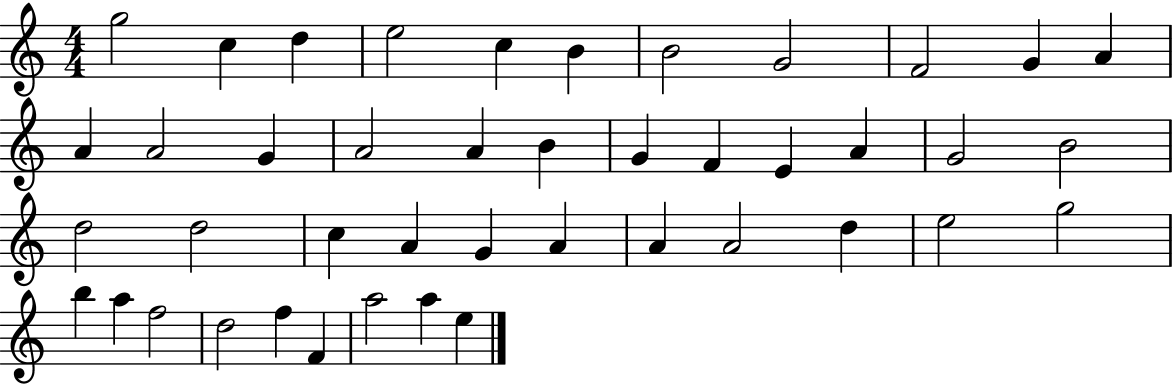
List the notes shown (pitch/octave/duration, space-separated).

G5/h C5/q D5/q E5/h C5/q B4/q B4/h G4/h F4/h G4/q A4/q A4/q A4/h G4/q A4/h A4/q B4/q G4/q F4/q E4/q A4/q G4/h B4/h D5/h D5/h C5/q A4/q G4/q A4/q A4/q A4/h D5/q E5/h G5/h B5/q A5/q F5/h D5/h F5/q F4/q A5/h A5/q E5/q